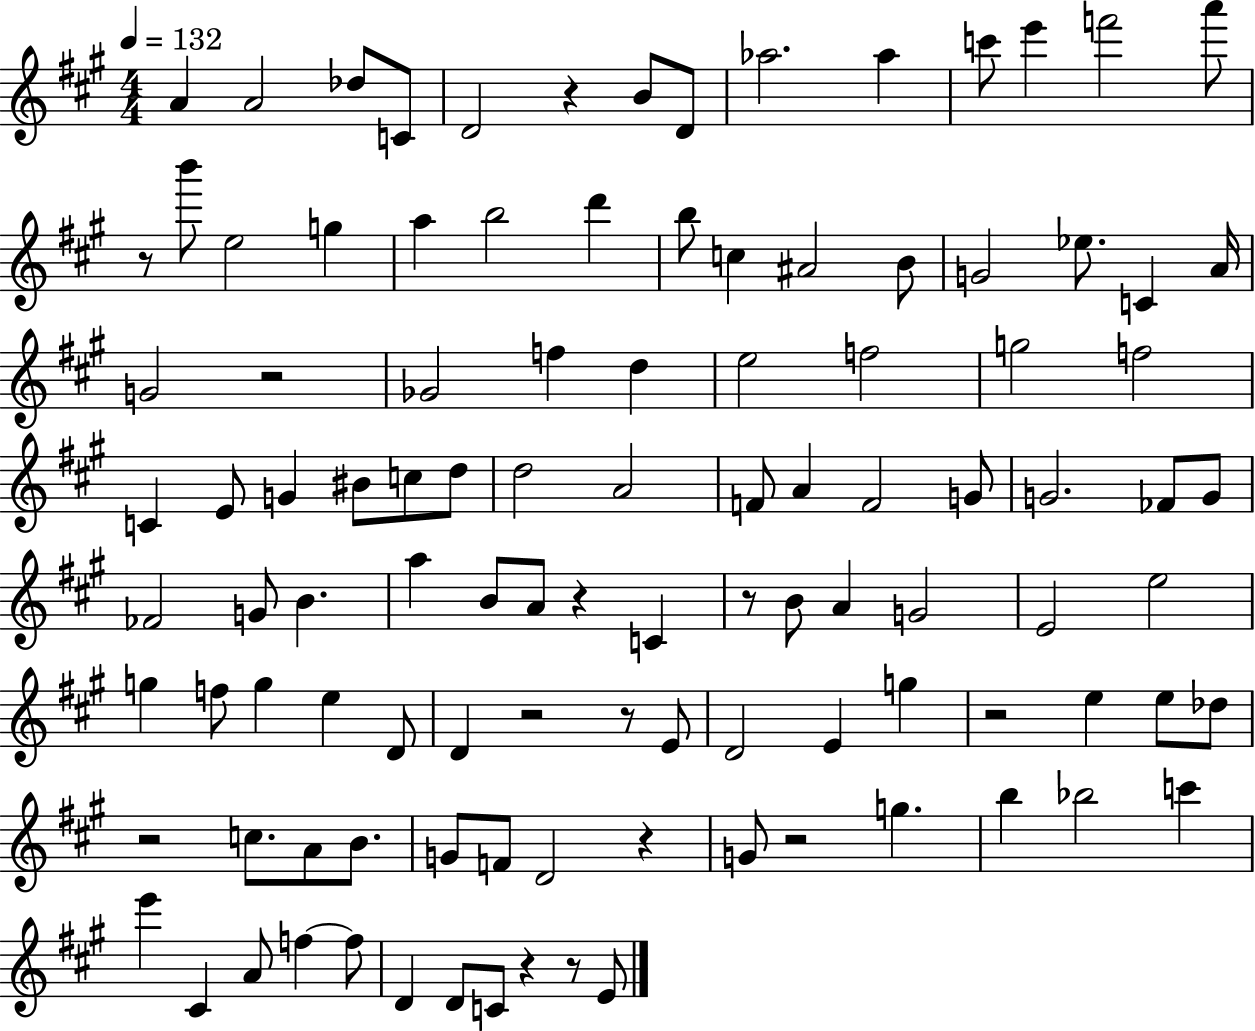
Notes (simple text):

A4/q A4/h Db5/e C4/e D4/h R/q B4/e D4/e Ab5/h. Ab5/q C6/e E6/q F6/h A6/e R/e B6/e E5/h G5/q A5/q B5/h D6/q B5/e C5/q A#4/h B4/e G4/h Eb5/e. C4/q A4/s G4/h R/h Gb4/h F5/q D5/q E5/h F5/h G5/h F5/h C4/q E4/e G4/q B#4/e C5/e D5/e D5/h A4/h F4/e A4/q F4/h G4/e G4/h. Fb4/e G4/e Fb4/h G4/e B4/q. A5/q B4/e A4/e R/q C4/q R/e B4/e A4/q G4/h E4/h E5/h G5/q F5/e G5/q E5/q D4/e D4/q R/h R/e E4/e D4/h E4/q G5/q R/h E5/q E5/e Db5/e R/h C5/e. A4/e B4/e. G4/e F4/e D4/h R/q G4/e R/h G5/q. B5/q Bb5/h C6/q E6/q C#4/q A4/e F5/q F5/e D4/q D4/e C4/e R/q R/e E4/e